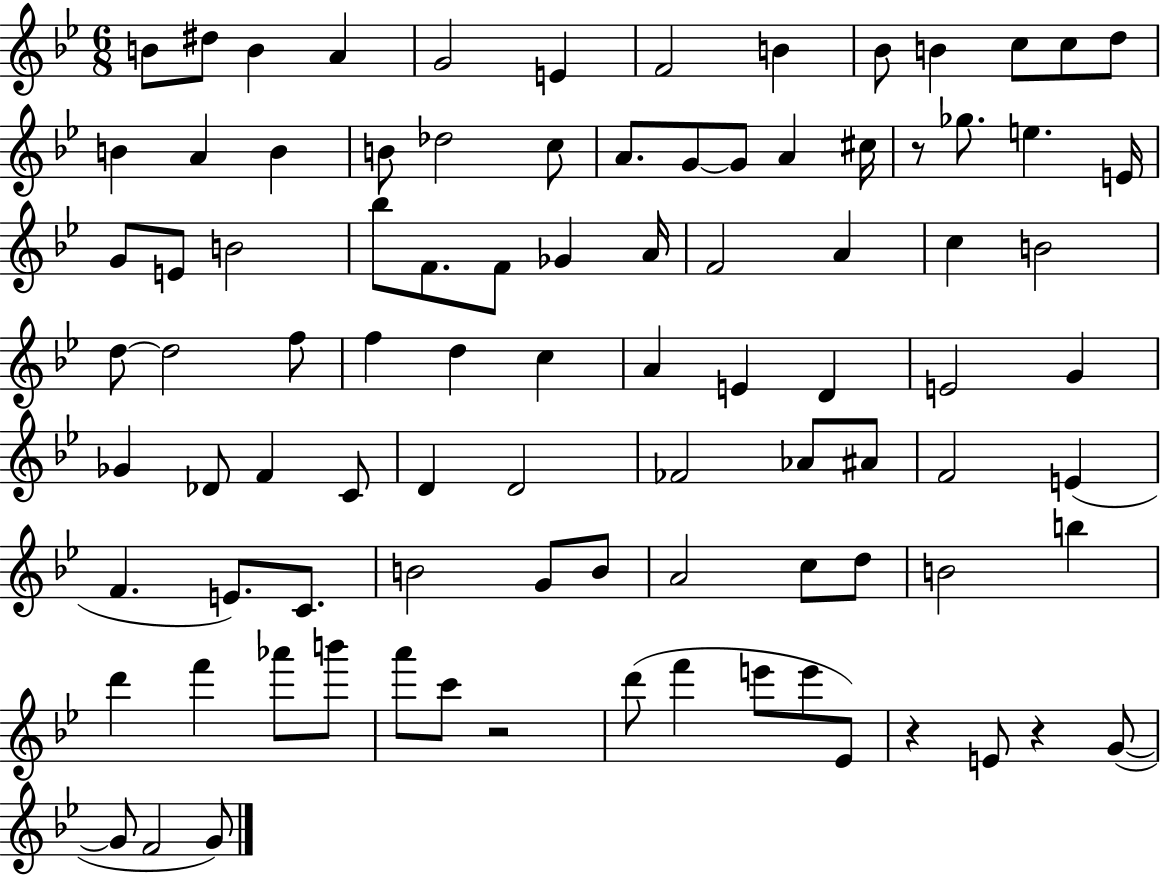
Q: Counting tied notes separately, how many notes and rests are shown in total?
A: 92